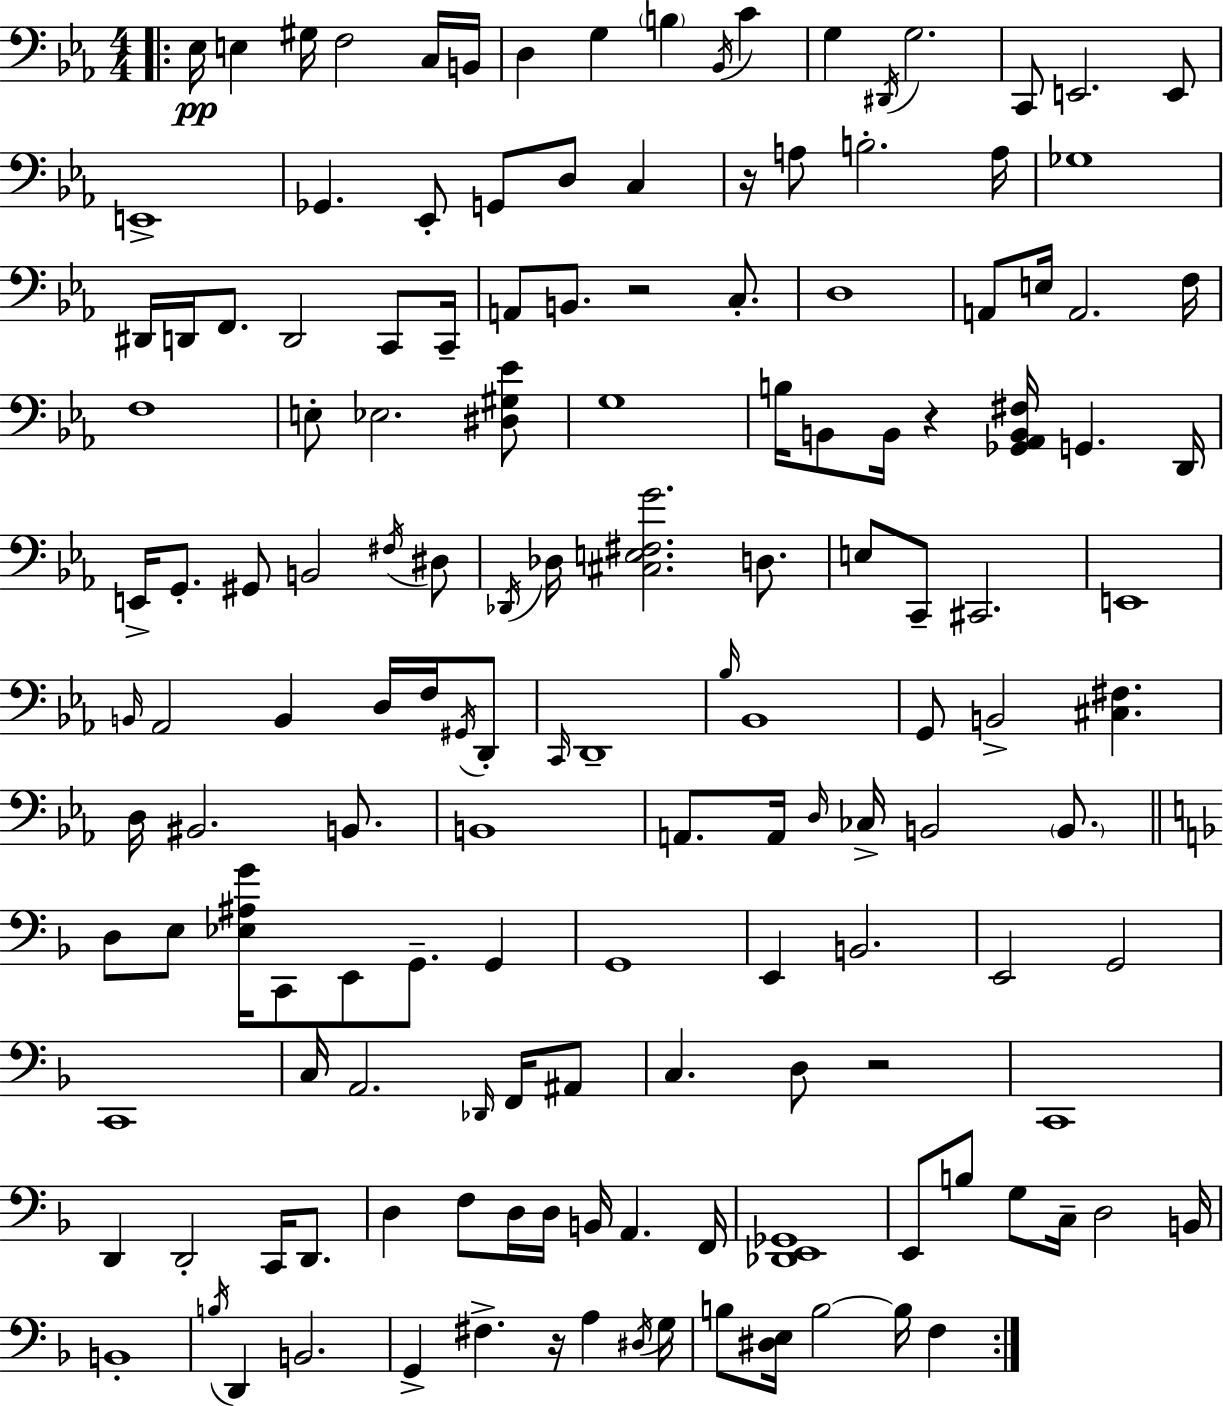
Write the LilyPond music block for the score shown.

{
  \clef bass
  \numericTimeSignature
  \time 4/4
  \key ees \major
  \repeat volta 2 { \bar ".|:" ees16\pp e4 gis16 f2 c16 b,16 | d4 g4 \parenthesize b4 \acciaccatura { bes,16 } c'4 | g4 \acciaccatura { dis,16 } g2. | c,8 e,2. e,8 | \break e,1-> | ges,4. ees,8-. g,8 d8 c4 | r16 a8 b2.-. a16 | ges1 | \break dis,16 d,16 f,8. d,2 c,8 c,16-- | a,8 b,8. r2 c8.-. | d1 | a,8 e16 a,2. f16 | \break f1 | e8-. ees2. <dis gis ees'>8 | g1 | b16 b,8 b,16 r4 <ges, aes, b, fis>16 g,4. d,16 | \break e,16-> g,8.-. gis,8 b,2 \acciaccatura { fis16 } dis8 | \acciaccatura { des,16 } des16 <cis e fis g'>2. d8. | e8 c,8-- cis,2. | e,1 | \break \grace { b,16 } aes,2 b,4 d16 f16 \acciaccatura { gis,16 } d,8-. | \grace { c,16 } d,1-- | \grace { bes16 } bes,1 | g,8 b,2-> <cis fis>4. | \break d16 bis,2. b,8. | b,1 | a,8. a,16 \grace { d16 } ces16-> b,2 \parenthesize b,8. | \bar "||" \break \key f \major d8 e8 <ees ais g'>16 c,8 e,8 g,8.-- g,4 | g,1 | e,4 b,2. | e,2 g,2 | \break c,1 | c16 a,2. \grace { des,16 } f,16 ais,8 | c4. d8 r2 | c,1 | \break d,4 d,2-. c,16 d,8. | d4 f8 d16 d16 b,16 a,4. f,16 | <des, e, ges,>1 | e,8 b8 g8 c16-- d2 b,16 | \break b,1-. | \acciaccatura { b16 } d,4 b,2. | g,4-> fis4.-> r16 a4 \acciaccatura { dis16 } g16 | b8 <dis e>16 b2~ b16 f4 | \break }
}